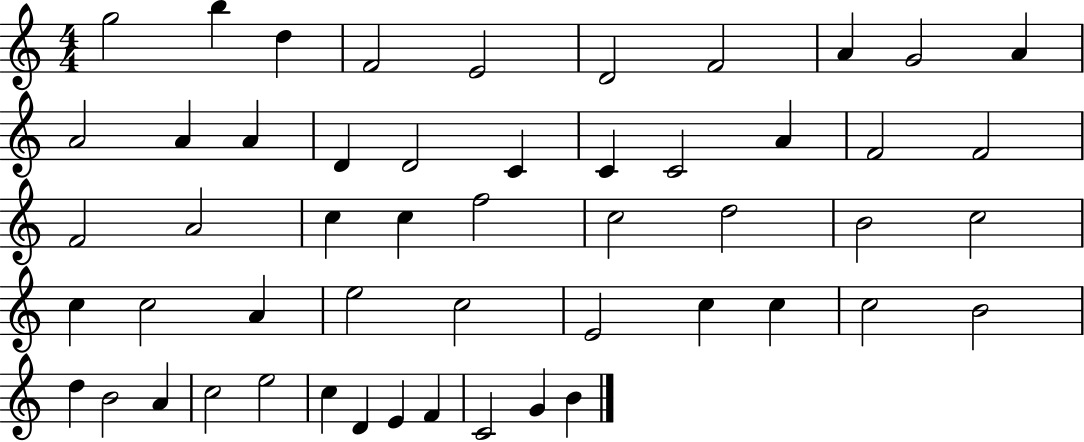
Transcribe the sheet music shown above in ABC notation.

X:1
T:
M:4/4
L:1/8
K:C
g4 b2 d2 | F4 E4 | D4 F4 | A2 G4 A2 |
A4 A2 A2 | D2 D4 C2 | C2 C4 A2 | F4 F4 |
F4 A4 | c2 c2 f4 | c4 d4 | B4 c4 |
c2 c4 A2 | e4 c4 | E4 c2 c2 | c4 B4 |
d2 B4 A2 | c4 e4 | c2 D2 E2 F2 | C4 G2 B2 |]